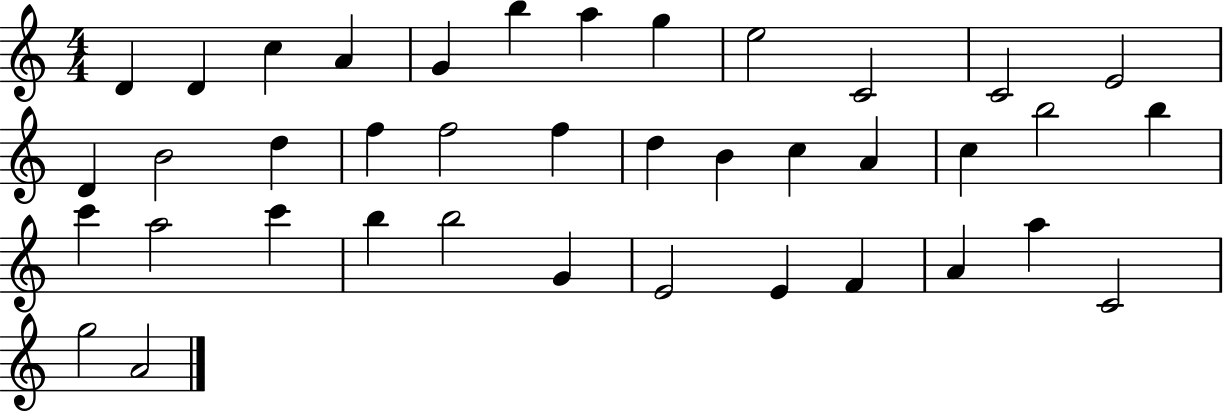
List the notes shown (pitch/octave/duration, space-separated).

D4/q D4/q C5/q A4/q G4/q B5/q A5/q G5/q E5/h C4/h C4/h E4/h D4/q B4/h D5/q F5/q F5/h F5/q D5/q B4/q C5/q A4/q C5/q B5/h B5/q C6/q A5/h C6/q B5/q B5/h G4/q E4/h E4/q F4/q A4/q A5/q C4/h G5/h A4/h